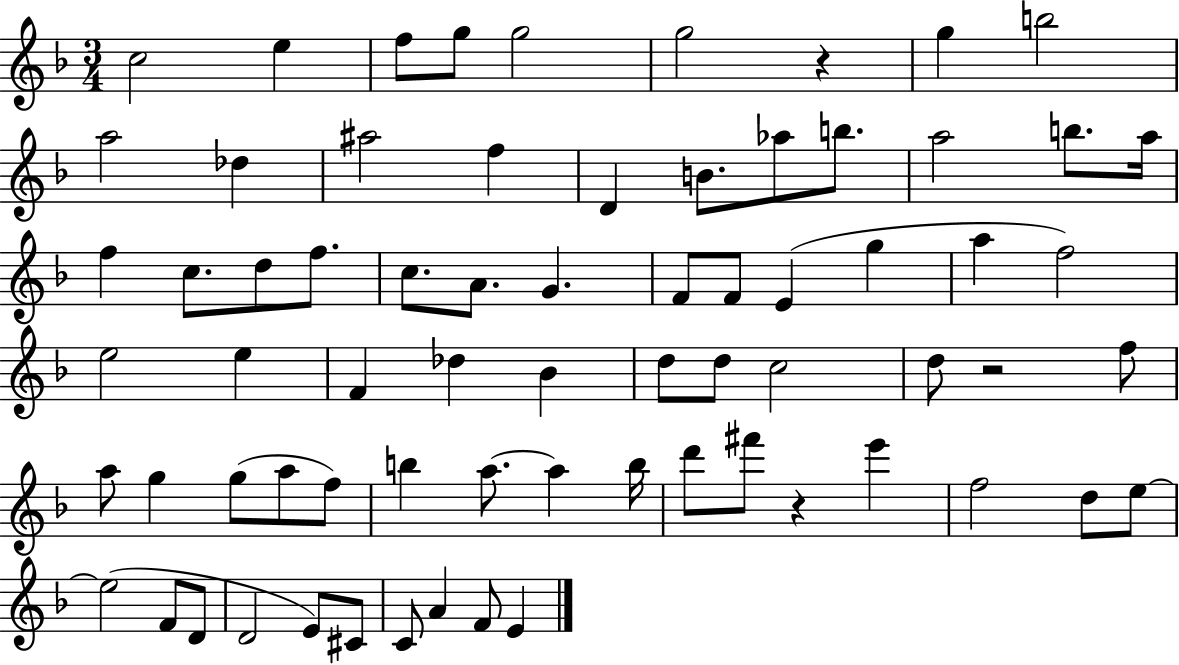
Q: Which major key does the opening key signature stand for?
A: F major